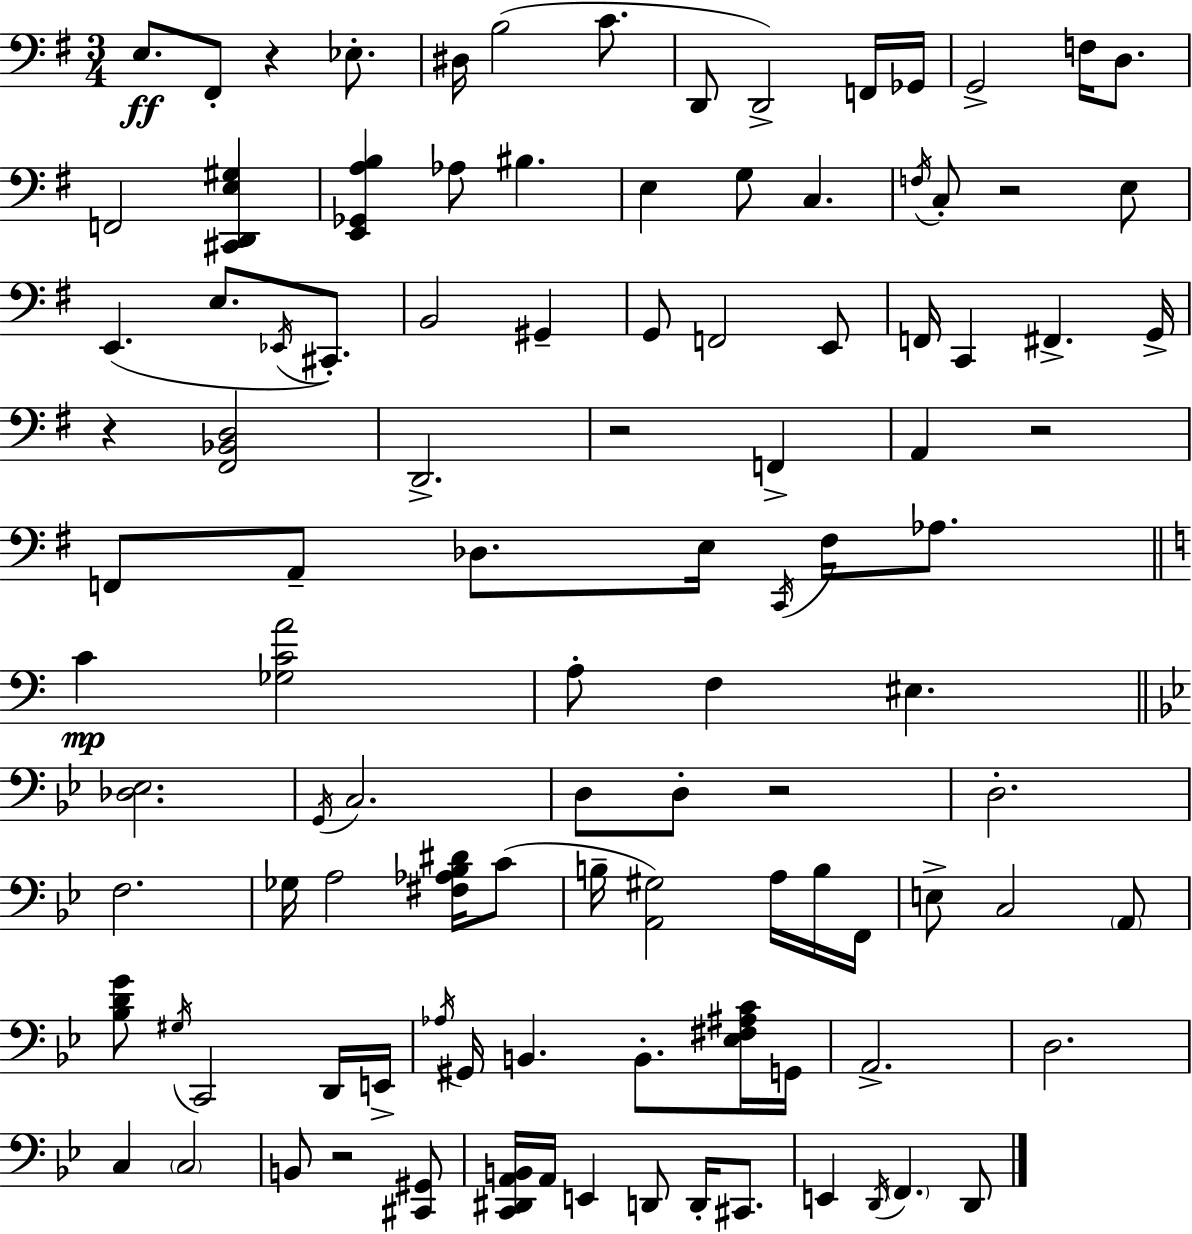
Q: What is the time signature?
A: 3/4